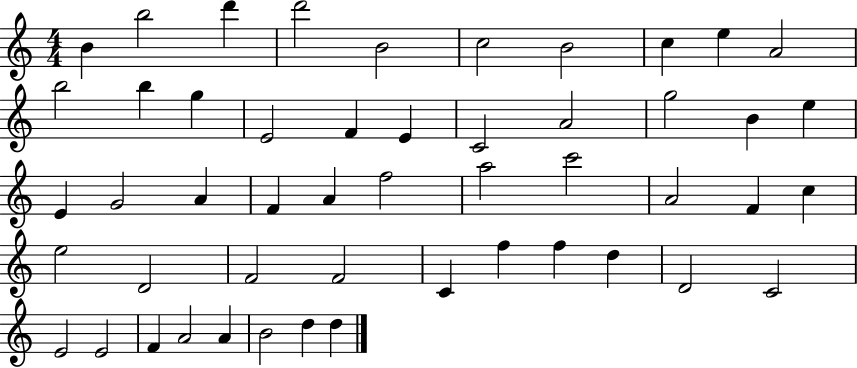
B4/q B5/h D6/q D6/h B4/h C5/h B4/h C5/q E5/q A4/h B5/h B5/q G5/q E4/h F4/q E4/q C4/h A4/h G5/h B4/q E5/q E4/q G4/h A4/q F4/q A4/q F5/h A5/h C6/h A4/h F4/q C5/q E5/h D4/h F4/h F4/h C4/q F5/q F5/q D5/q D4/h C4/h E4/h E4/h F4/q A4/h A4/q B4/h D5/q D5/q